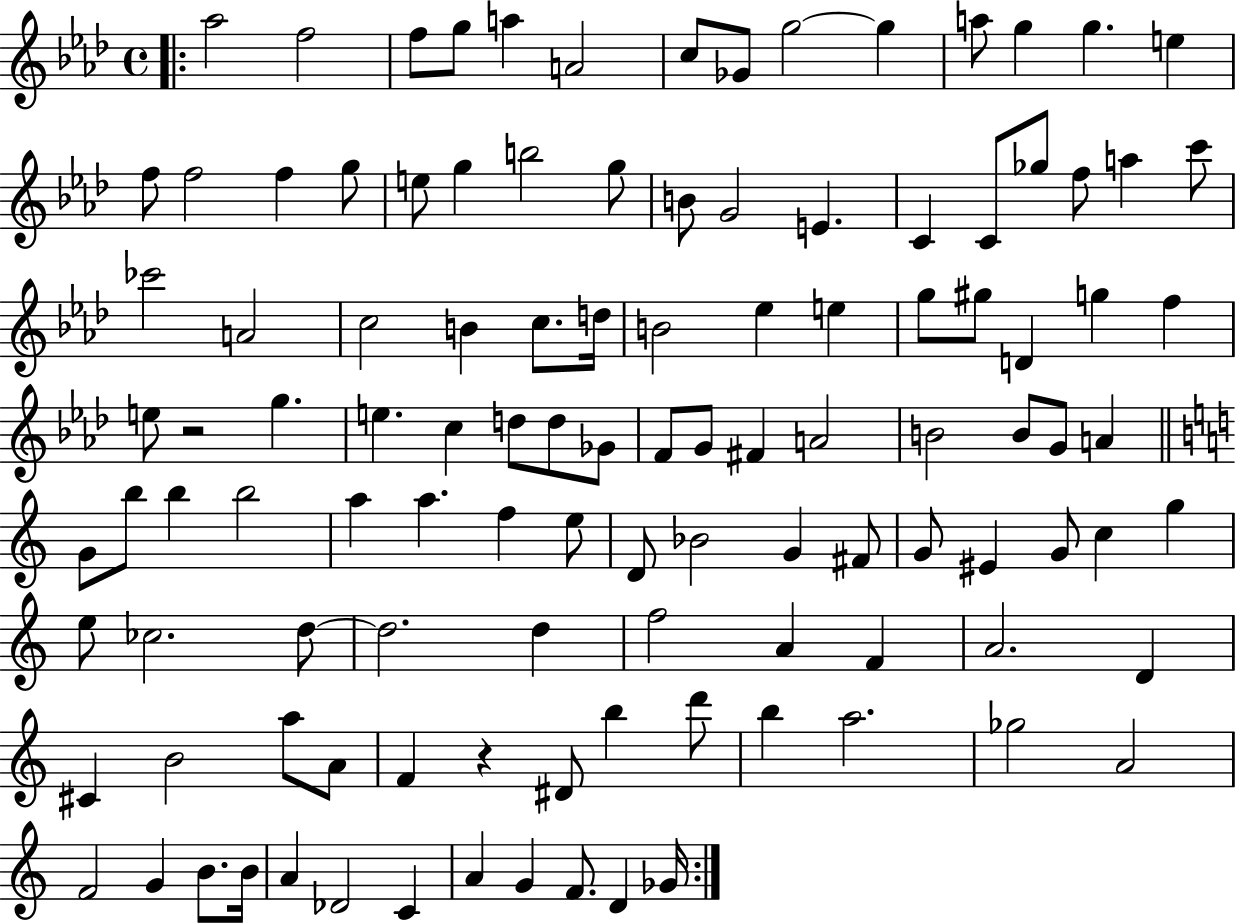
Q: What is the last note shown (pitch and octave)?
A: Gb4